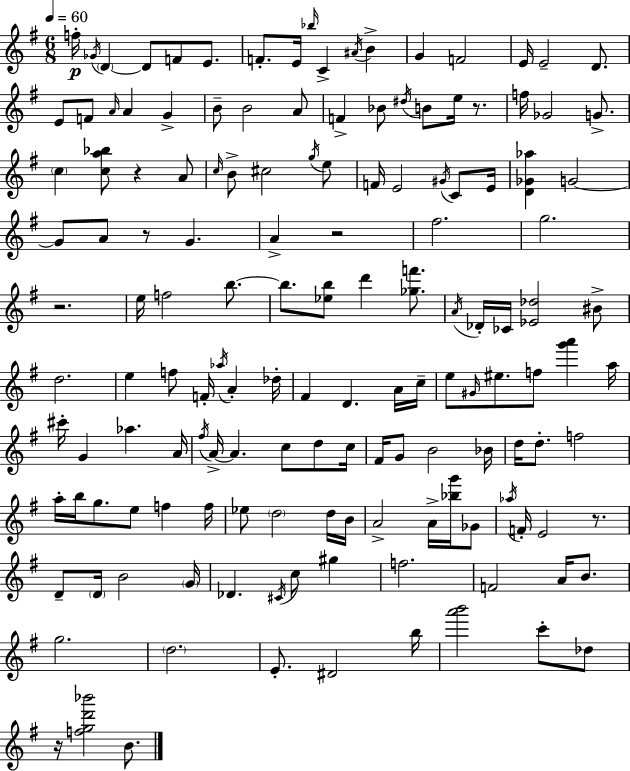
{
  \clef treble
  \numericTimeSignature
  \time 6/8
  \key g \major
  \tempo 4 = 60
  f''16-.\p \acciaccatura { ges'16 } \parenthesize d'4~ d'8 f'8 e'8. | f'8.-. e'16 \grace { bes''16 } c'4-> \acciaccatura { ais'16 } b'4-> | g'4 f'2 | e'16 e'2-- d'8. | \break e'8 f'8 \grace { a'16 } a'4 g'4-> | b'8-- b'2 a'8 | f'4-> bes'8 \acciaccatura { dis''16 } b'8 e''16 r8. | f''16 ges'2 g'8.-> | \break \parenthesize c''4 <c'' a'' bes''>8 r4 a'8 | \grace { c''16 } b'8-> cis''2 \acciaccatura { g''16 } e''8 | f'16 e'2 \acciaccatura { gis'16 } c'8 e'16 | <d' ges' aes''>4 g'2~ | \break g'8 a'8 r8 g'4. | a'4-> r2 | fis''2. | g''2. | \break r2. | e''16 f''2 b''8.~ | b''8. <ees'' b''>8 d'''4 <ges'' f'''>8. | \acciaccatura { a'16 } des'16-. ces'16 <ees' des''>2 bis'8-> | \break d''2. | e''4 f''8 f'16-. \acciaccatura { aes''16 } a'4-. des''16-. | fis'4 d'4. a'16 c''16-- | e''8 \grace { gis'16 } eis''8. f''8 <g''' a'''>4 a''16 | \break cis'''16-. g'4 aes''4. a'16 | \acciaccatura { fis''16 } a'16->~ a'4. c''8 d''8 c''16 | fis'16 g'8 b'2 bes'16 | d''16 d''8.-. f''2 | \break a''16-. b''16 g''8. e''8 f''4 f''16 | ees''8 \parenthesize d''2 d''16 b'16 | a'2-> a'16-> <bes'' g'''>16 ges'8 | \acciaccatura { aes''16 } f'16-. e'2 r8. | \break d'8-- \parenthesize d'16 b'2 \parenthesize g'16 | des'4. \acciaccatura { cis'16 } c''8 gis''4 | f''2. | f'2 a'16 b'8. | \break g''2. | \parenthesize d''2. | e'8.-. dis'2 b''16 | <a''' b'''>2 c'''8-. des''8 | \break r16 <f'' g'' d''' bes'''>2 b'8. | \bar "|."
}